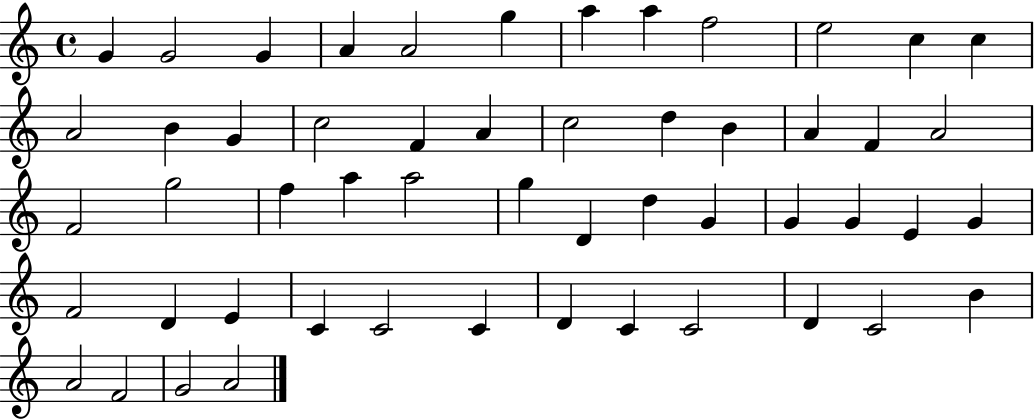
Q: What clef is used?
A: treble